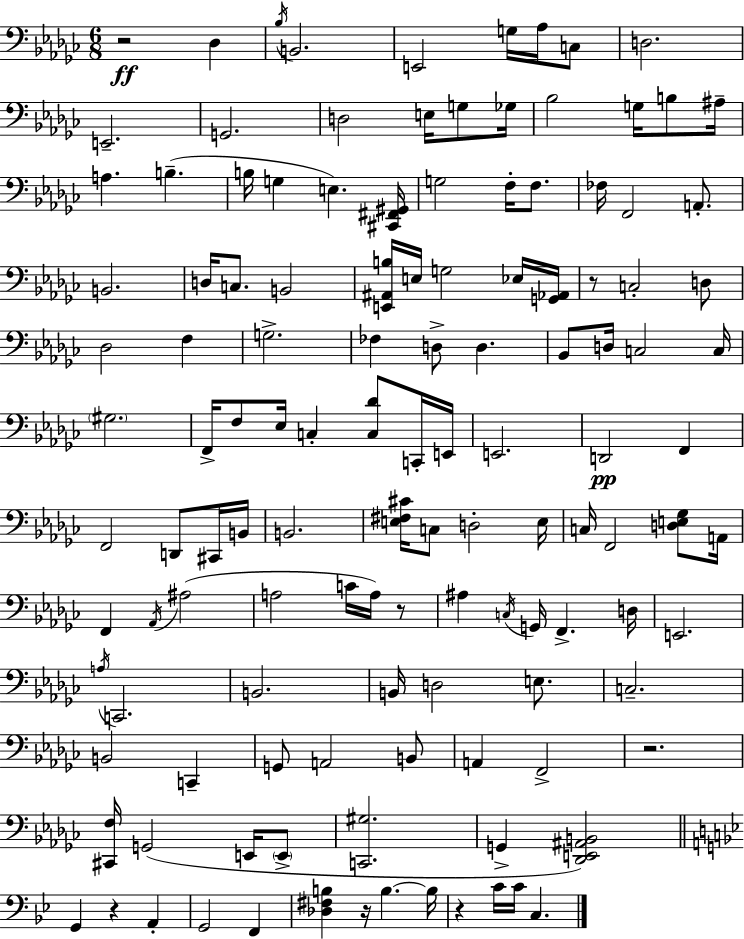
{
  \clef bass
  \numericTimeSignature
  \time 6/8
  \key ees \minor
  r2\ff des4 | \acciaccatura { bes16 } b,2. | e,2 g16 aes16 c8 | d2. | \break e,2.-- | g,2. | d2 e16 g8 ges16 | bes2 g16 b8 ais16-- | \break a4. b4.--( | b16 g4 e4.) <cis, fis, gis,>16 | g2 f16-. f8. | fes16 f,2 a,8.-. | \break b,2. | d16 c8. b,2 | <e, ais, b>16 e16 g2 ees16 <g, aes,>16 | r8 c2-. d8 | \break des2 f4 | g2.-> | fes4 d8-> d4. | bes,8 d16 c2 c16 | \break \parenthesize gis2. | f,16-> f8 ees16 c4-. <c des'>8 c,16-. e,16 | e,2. | d,2\pp f,4 | \break f,2 d,8 cis,16 b,16 | b,2. | <e fis cis'>16 c8 d2-. e16 | c16 f,2 <d e ges>8 a,16 | \break f,4 \acciaccatura { aes,16 } ais2( | a2 c'16 a16) r8 | ais4 \acciaccatura { c16 } g,16 f,4.-> d16 | e,2. | \break \acciaccatura { a16 } c,2. | b,2. | b,16 d2 e8. | c2.-- | \break b,2 c,4-- | g,8 a,2 b,8 | a,4 f,2-> | r2. | \break <cis, f>16 g,2( e,16 \parenthesize e,8-> | <c, gis>2. | g,4-> <des, e, ais, b,>2) | \bar "||" \break \key bes \major g,4 r4 a,4-. | g,2 f,4 | <des fis b>4 r16 b4.~ b16 | r4 c'16 c'16 c4. | \break \bar "|."
}